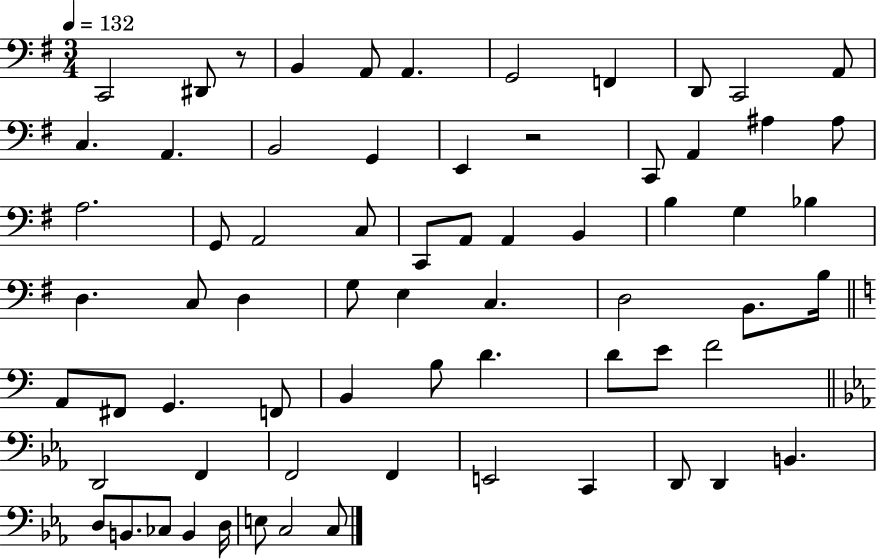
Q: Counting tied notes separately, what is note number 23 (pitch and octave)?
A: C3